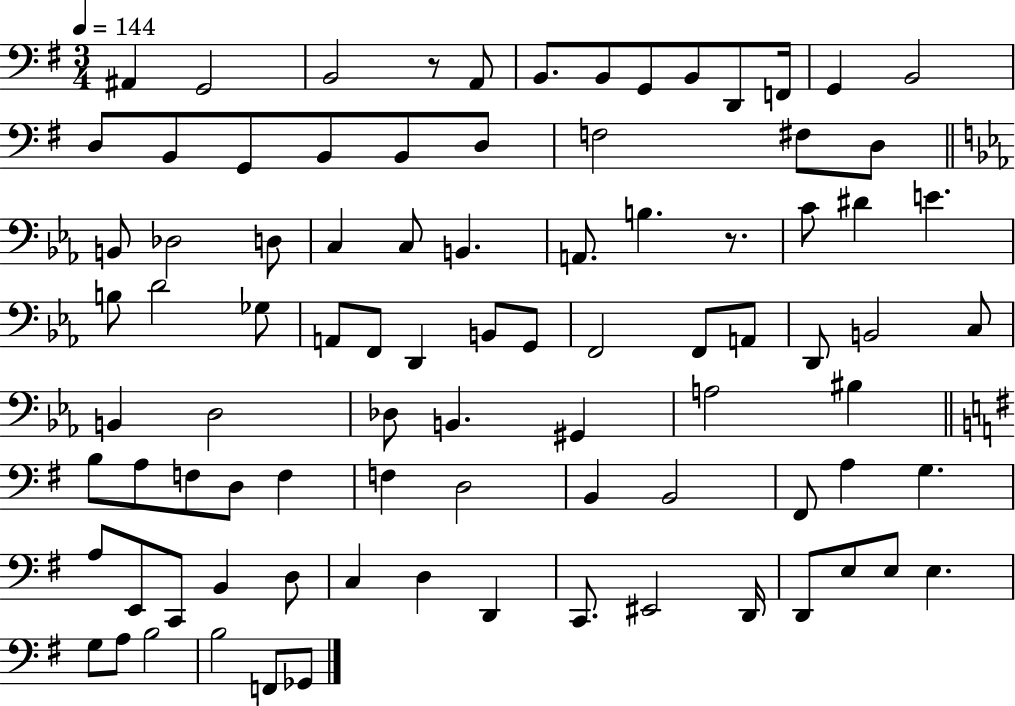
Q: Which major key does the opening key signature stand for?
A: G major